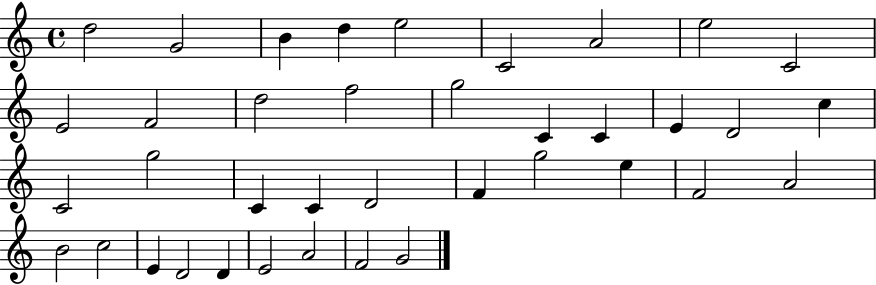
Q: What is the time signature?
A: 4/4